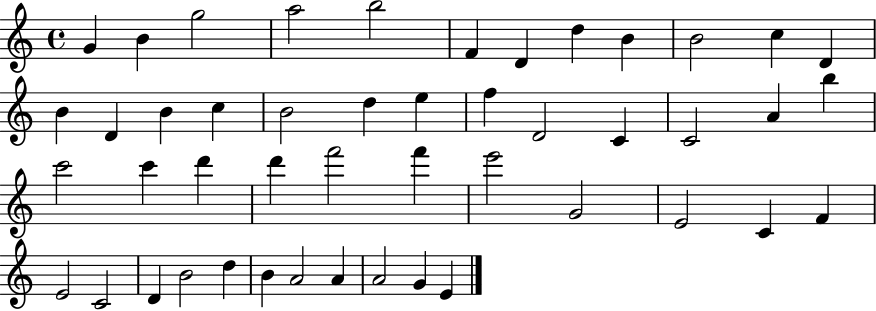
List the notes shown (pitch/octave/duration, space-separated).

G4/q B4/q G5/h A5/h B5/h F4/q D4/q D5/q B4/q B4/h C5/q D4/q B4/q D4/q B4/q C5/q B4/h D5/q E5/q F5/q D4/h C4/q C4/h A4/q B5/q C6/h C6/q D6/q D6/q F6/h F6/q E6/h G4/h E4/h C4/q F4/q E4/h C4/h D4/q B4/h D5/q B4/q A4/h A4/q A4/h G4/q E4/q